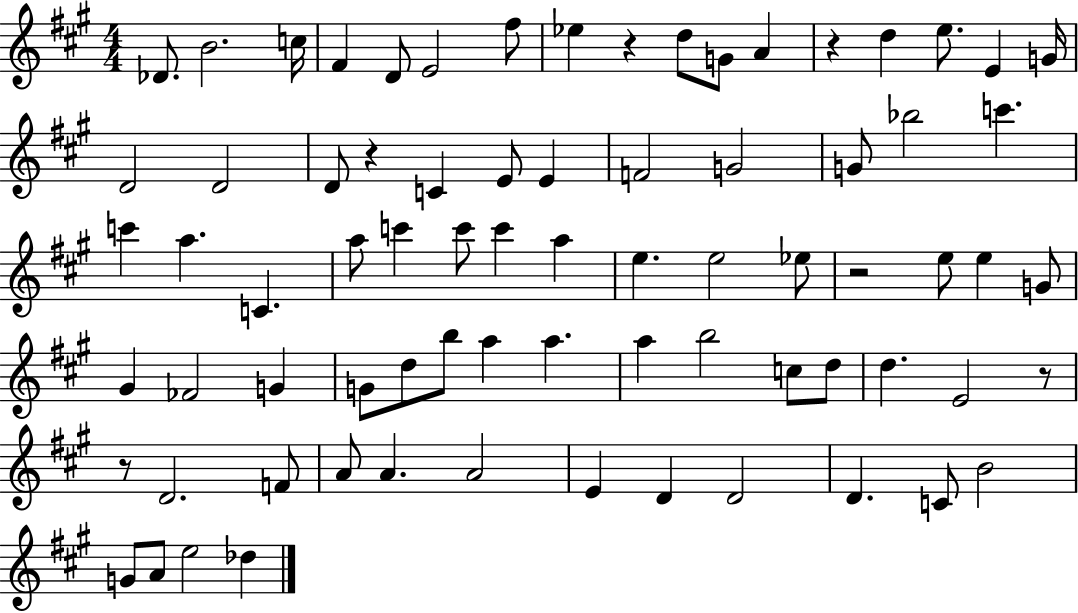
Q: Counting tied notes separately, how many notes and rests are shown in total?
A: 75